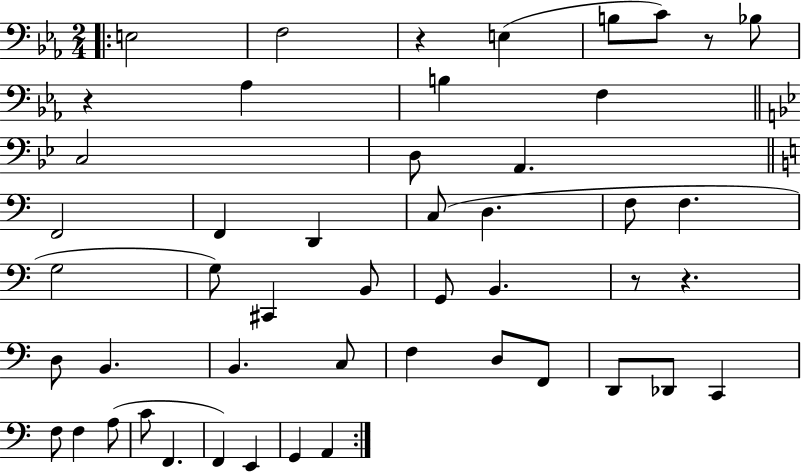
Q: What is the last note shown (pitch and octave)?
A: A2